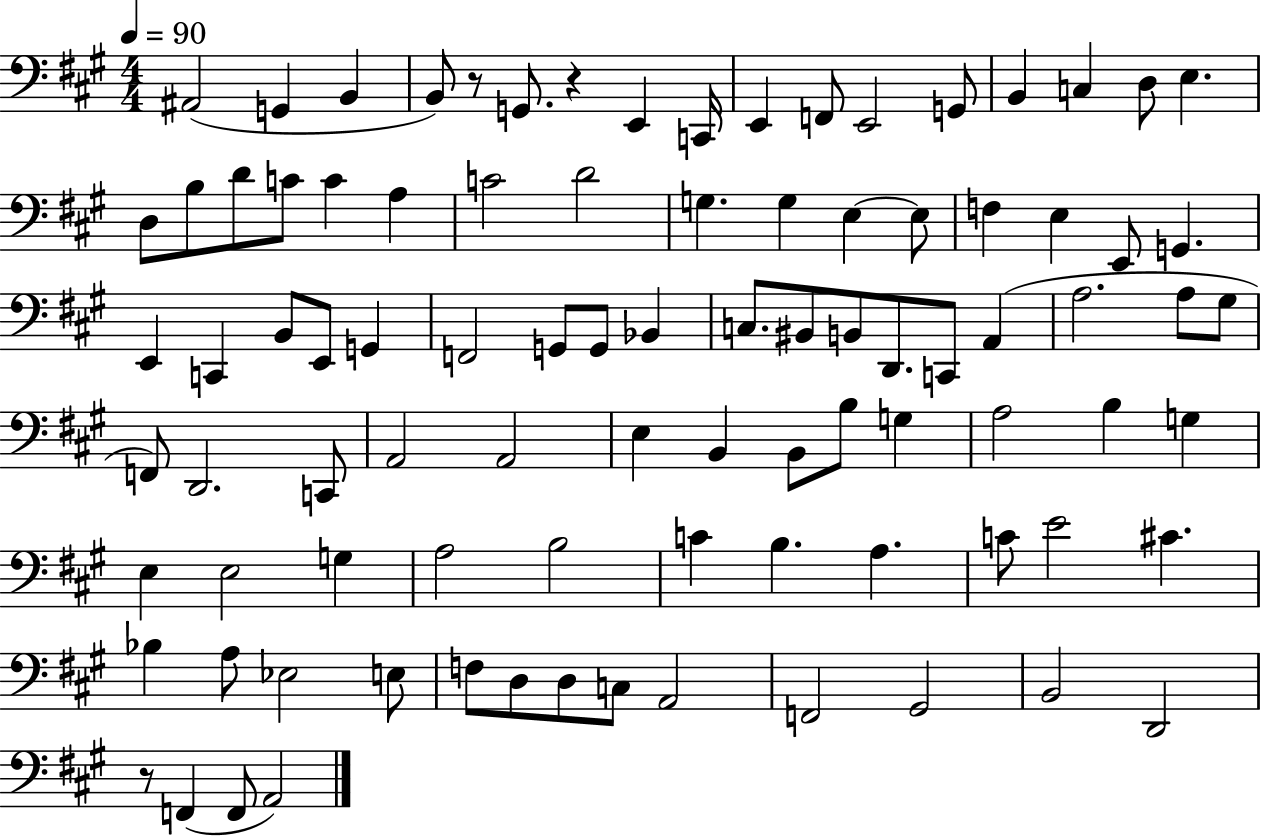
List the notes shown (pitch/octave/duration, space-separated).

A#2/h G2/q B2/q B2/e R/e G2/e. R/q E2/q C2/s E2/q F2/e E2/h G2/e B2/q C3/q D3/e E3/q. D3/e B3/e D4/e C4/e C4/q A3/q C4/h D4/h G3/q. G3/q E3/q E3/e F3/q E3/q E2/e G2/q. E2/q C2/q B2/e E2/e G2/q F2/h G2/e G2/e Bb2/q C3/e. B#2/e B2/e D2/e. C2/e A2/q A3/h. A3/e G#3/e F2/e D2/h. C2/e A2/h A2/h E3/q B2/q B2/e B3/e G3/q A3/h B3/q G3/q E3/q E3/h G3/q A3/h B3/h C4/q B3/q. A3/q. C4/e E4/h C#4/q. Bb3/q A3/e Eb3/h E3/e F3/e D3/e D3/e C3/e A2/h F2/h G#2/h B2/h D2/h R/e F2/q F2/e A2/h